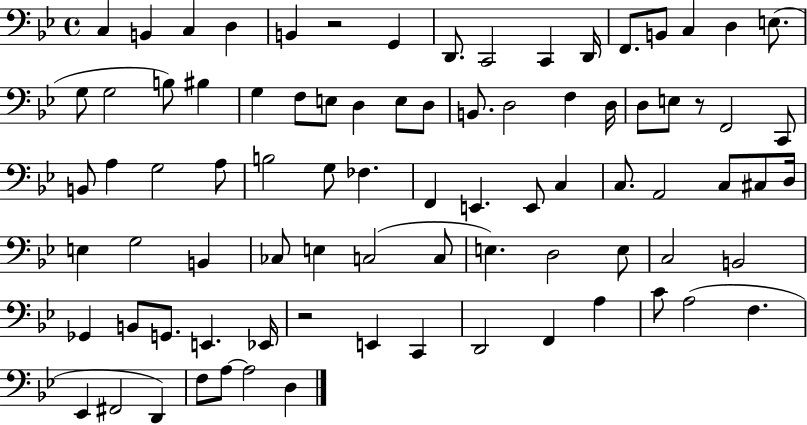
X:1
T:
M:C
L:1/8
K:Bb clef=bass
C,2 =B,,2 C,2 D,2 | =B,,2 z4 G,,2 | D,,3/2 C,,4 C,,2 D,,/2 | F,,3/2 =B,, C,2 D,2 (=E,3/2 |
G, G,4 =B,) ^B,2 | G,2 F, =E, D,2 =E, D, | =B,,3/2 D,4 F,2 D,/2 | D, =E, z F,,4 C,, |
=B,, A,2 G,4 A, | =B,4 G, _F,3 | F,,2 =E,,3 =E,, C,2 | C,3/2 A,,4 C, ^C, D,/2 |
=E,2 G,4 =B,,2 | _C, =E,2 (=C,4 =C, | =E,3) D,4 =E, | C,4 =B,,4 |
_G,,2 =B,, =G,,3/2 =E,,3 _E,,/2 | z4 =E,,2 C,,2 | D,,4 F,,2 A,2 | C (A,4 F,3 |
E,,2 ^F,,4 D,,2) | F, A,- A,4 D,2 |]